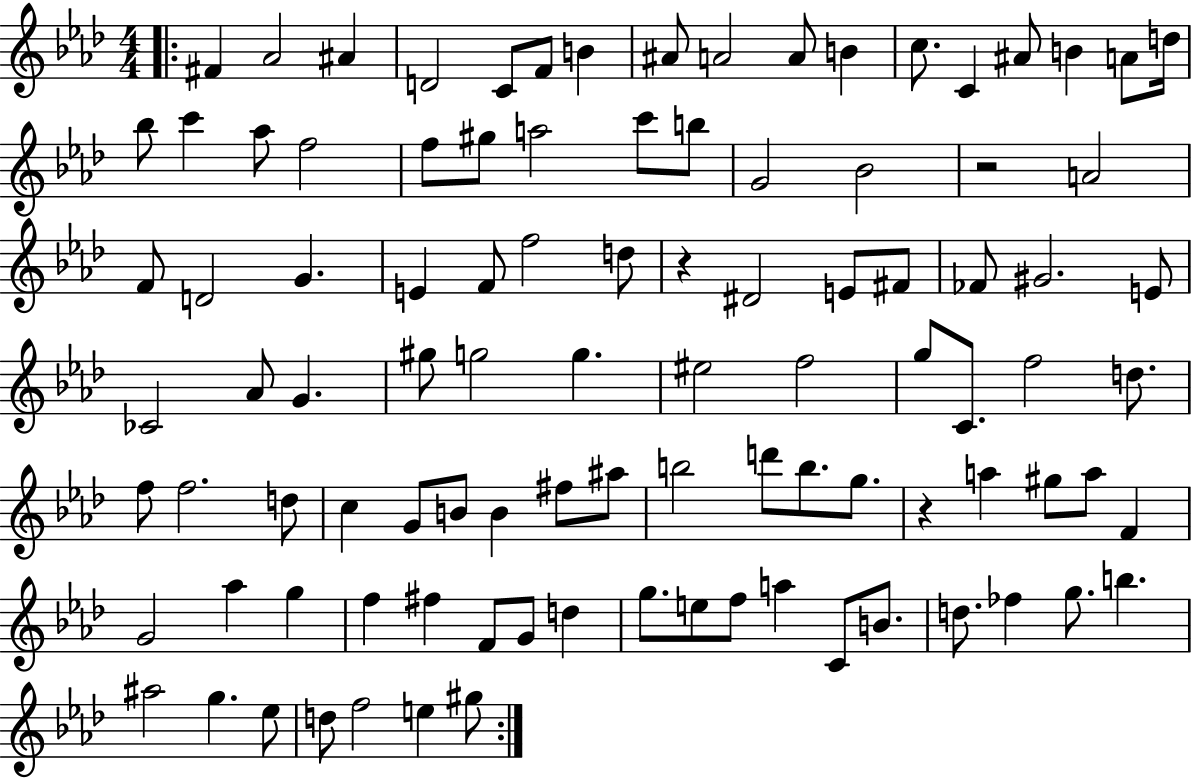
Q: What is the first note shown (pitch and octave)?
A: F#4